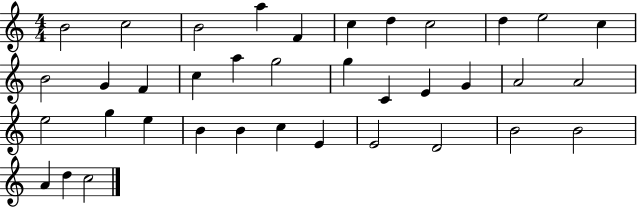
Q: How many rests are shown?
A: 0